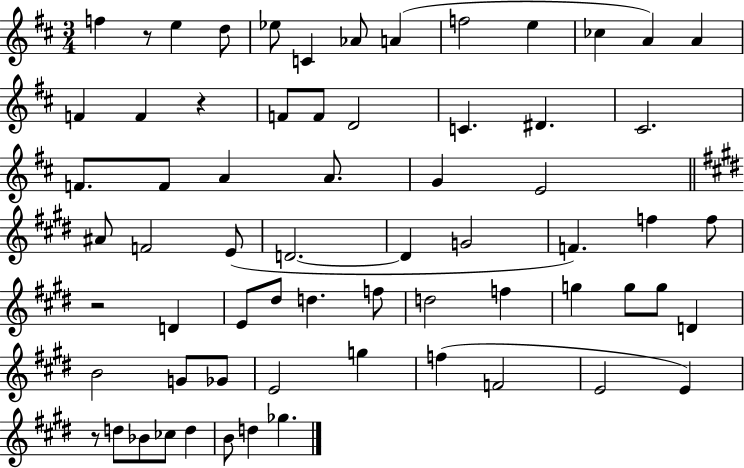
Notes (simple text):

F5/q R/e E5/q D5/e Eb5/e C4/q Ab4/e A4/q F5/h E5/q Cb5/q A4/q A4/q F4/q F4/q R/q F4/e F4/e D4/h C4/q. D#4/q. C#4/h. F4/e. F4/e A4/q A4/e. G4/q E4/h A#4/e F4/h E4/e D4/h. D4/q G4/h F4/q. F5/q F5/e R/h D4/q E4/e D#5/e D5/q. F5/e D5/h F5/q G5/q G5/e G5/e D4/q B4/h G4/e Gb4/e E4/h G5/q F5/q F4/h E4/h E4/q R/e D5/e Bb4/e Cb5/e D5/q B4/e D5/q Gb5/q.